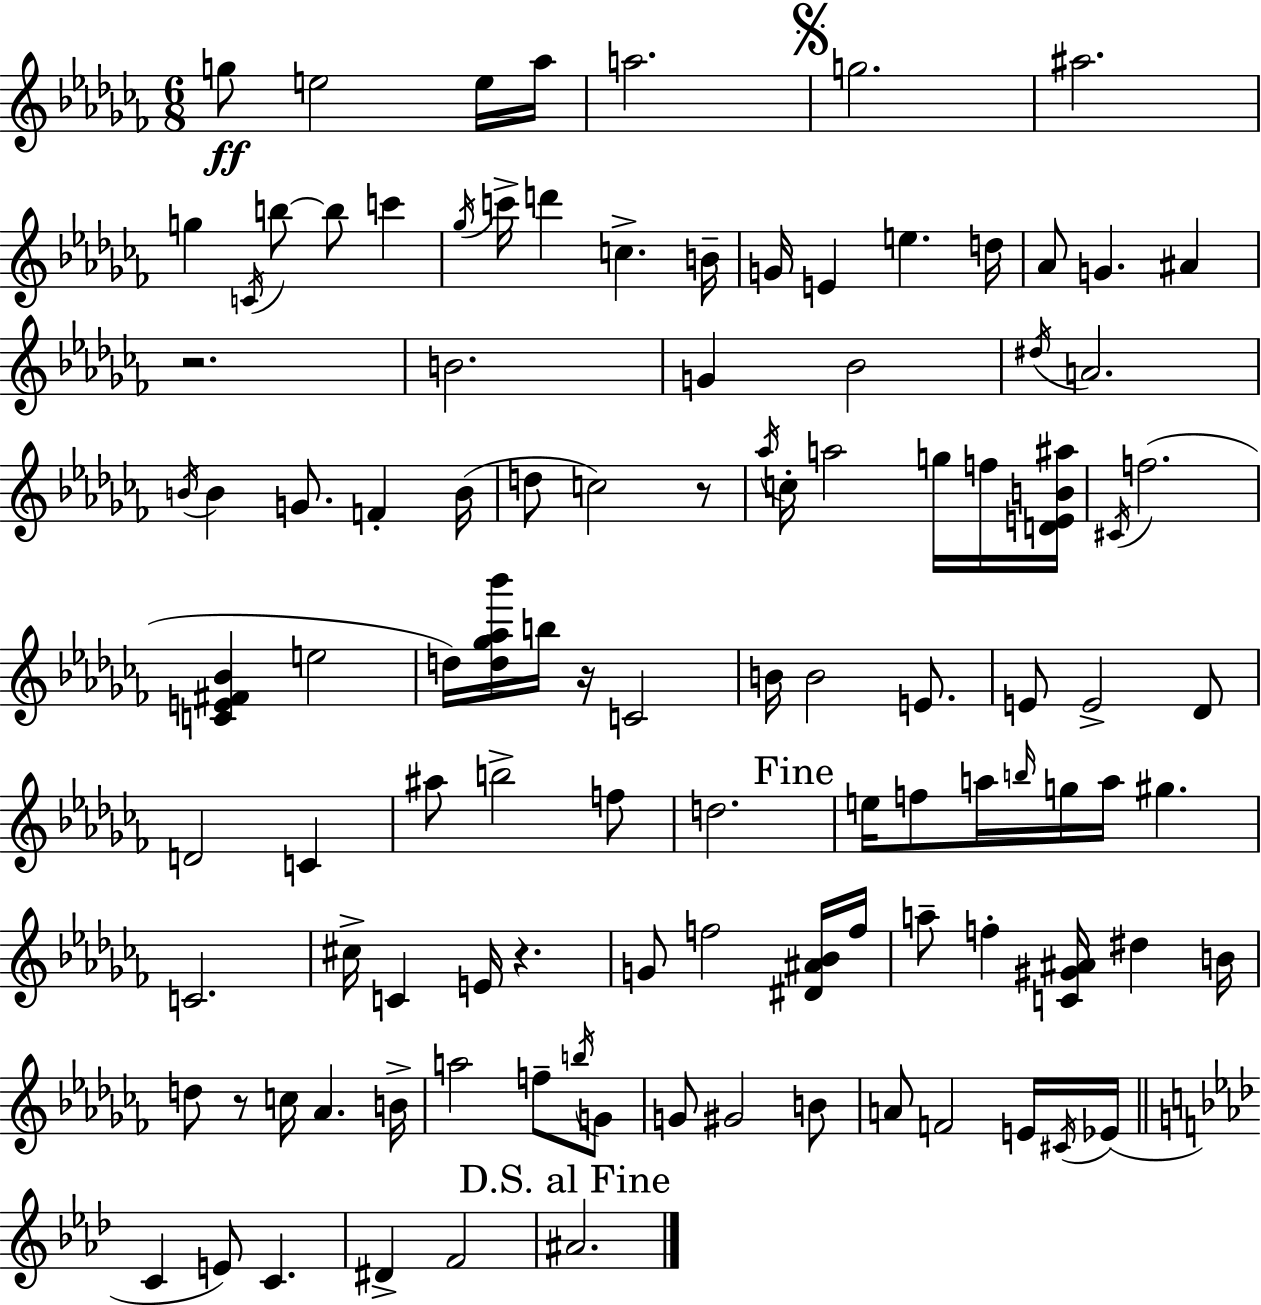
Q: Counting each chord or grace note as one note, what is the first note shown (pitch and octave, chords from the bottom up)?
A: G5